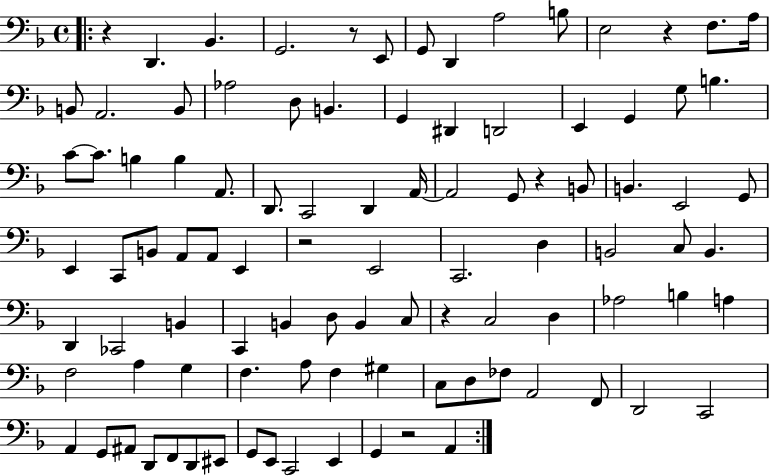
{
  \clef bass
  \time 4/4
  \defaultTimeSignature
  \key f \major
  \repeat volta 2 { \bar ".|:" r4 d,4. bes,4. | g,2. r8 e,8 | g,8 d,4 a2 b8 | e2 r4 f8. a16 | \break b,8 a,2. b,8 | aes2 d8 b,4. | g,4 dis,4 d,2 | e,4 g,4 g8 b4. | \break c'8~ c'8. b4 b4 a,8. | d,8. c,2 d,4 a,16~ | a,2 g,8 r4 b,8 | b,4. e,2 g,8 | \break e,4 c,8 b,8 a,8 a,8 e,4 | r2 e,2 | c,2. d4 | b,2 c8 b,4. | \break d,4 ces,2 b,4 | c,4 b,4 d8 b,4 c8 | r4 c2 d4 | aes2 b4 a4 | \break f2 a4 g4 | f4. a8 f4 gis4 | c8 d8 fes8 a,2 f,8 | d,2 c,2 | \break a,4 g,8 ais,8 d,8 f,8 d,8 eis,8 | g,8 e,8 c,2 e,4 | g,4 r2 a,4 | }
}